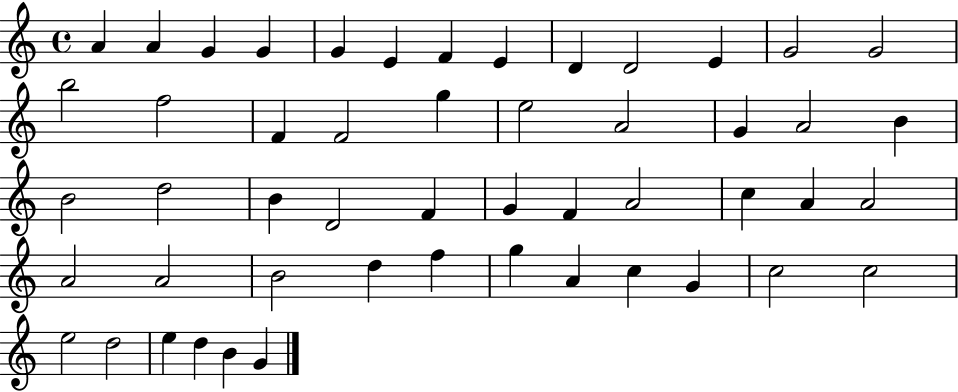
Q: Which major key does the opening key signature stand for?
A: C major